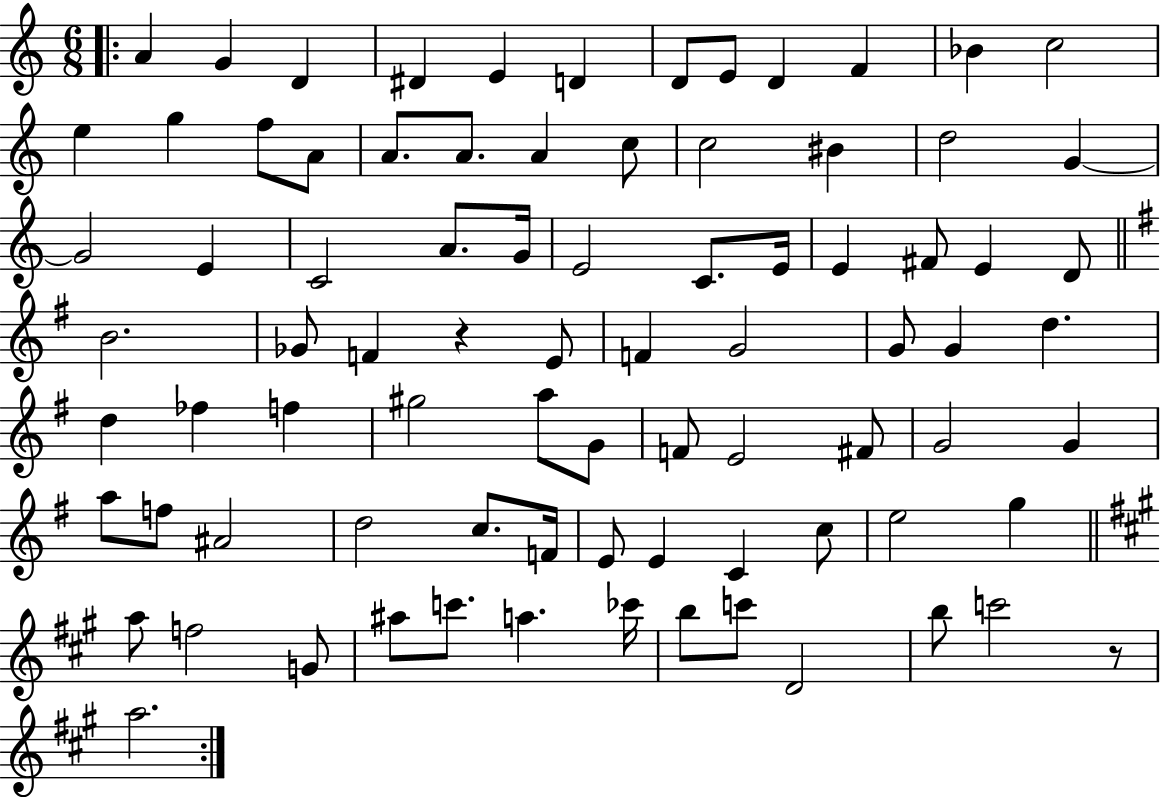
A4/q G4/q D4/q D#4/q E4/q D4/q D4/e E4/e D4/q F4/q Bb4/q C5/h E5/q G5/q F5/e A4/e A4/e. A4/e. A4/q C5/e C5/h B#4/q D5/h G4/q G4/h E4/q C4/h A4/e. G4/s E4/h C4/e. E4/s E4/q F#4/e E4/q D4/e B4/h. Gb4/e F4/q R/q E4/e F4/q G4/h G4/e G4/q D5/q. D5/q Fb5/q F5/q G#5/h A5/e G4/e F4/e E4/h F#4/e G4/h G4/q A5/e F5/e A#4/h D5/h C5/e. F4/s E4/e E4/q C4/q C5/e E5/h G5/q A5/e F5/h G4/e A#5/e C6/e. A5/q. Cb6/s B5/e C6/e D4/h B5/e C6/h R/e A5/h.